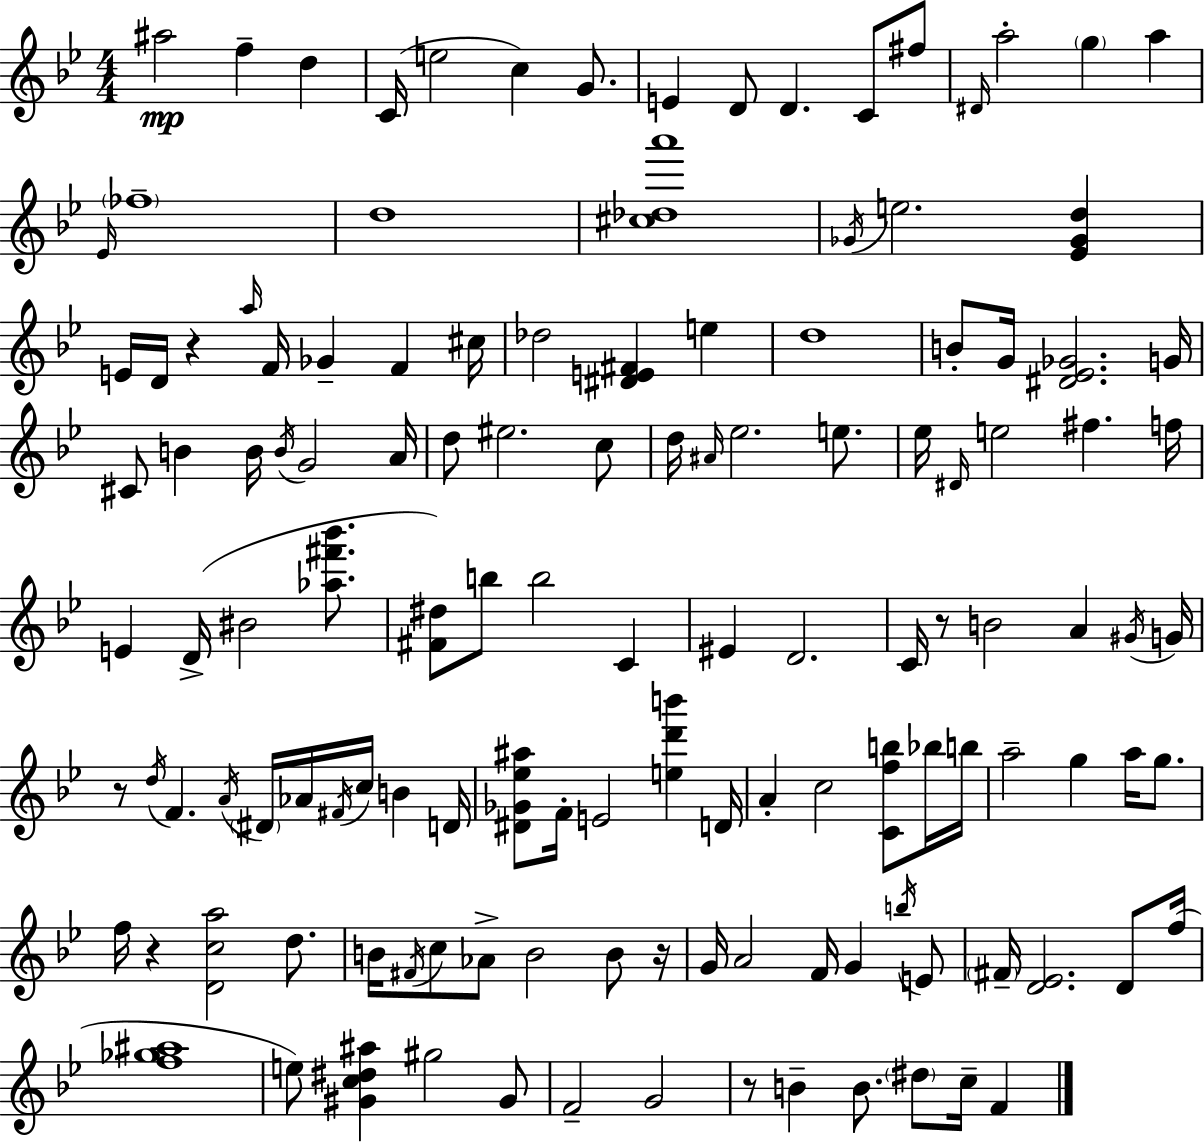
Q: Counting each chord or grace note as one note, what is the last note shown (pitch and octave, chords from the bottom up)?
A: F4